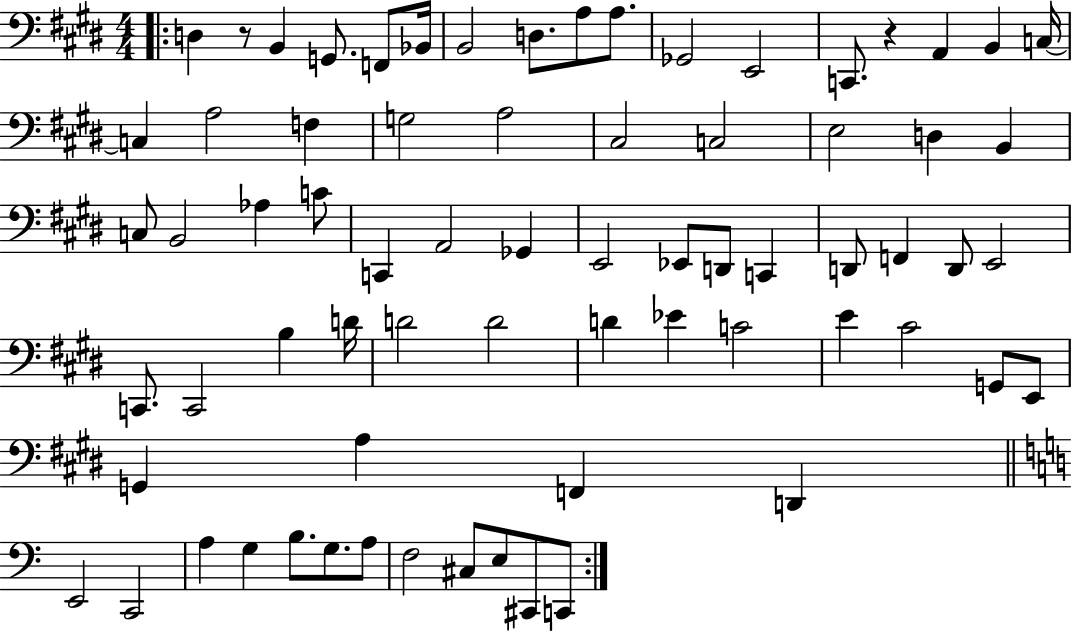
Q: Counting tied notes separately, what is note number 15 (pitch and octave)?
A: C3